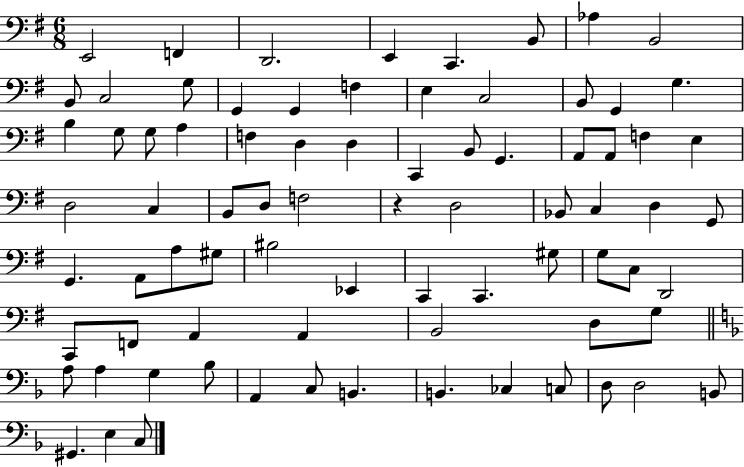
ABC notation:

X:1
T:
M:6/8
L:1/8
K:G clef=bass
E,,4 =F,,2 | D,,6 | E,,2 C,,3 B,, | _A,2 B,,4 |
B,, C,4 G, | G,,2 G,,2 =F,2 | E,2 C,4 | B,, G,,2 G,3 |
B,2 G, G, A,2 | =F,2 D,2 D,2 | C,,2 B,, G,,3 | A,, A,, =F,2 E,2 |
D,4 C,2 | B,, D, =F,4 | z2 D,4 | _B,, C,2 D,2 G,, |
G,,3 A,, A, ^G, | ^B,4 _E,,2 | C,,2 C,,3 ^G, | G, C, D,,4 |
C,, =F,, A,,2 A,,2 | B,,4 D, G, ||
K:F clef=bass
A, A,2 G,2 B, | A,,2 C, =B,,3 | =B,,3 _C,2 =C, | D, D,4 =B,, |
^G,,3 E,2 C, |]